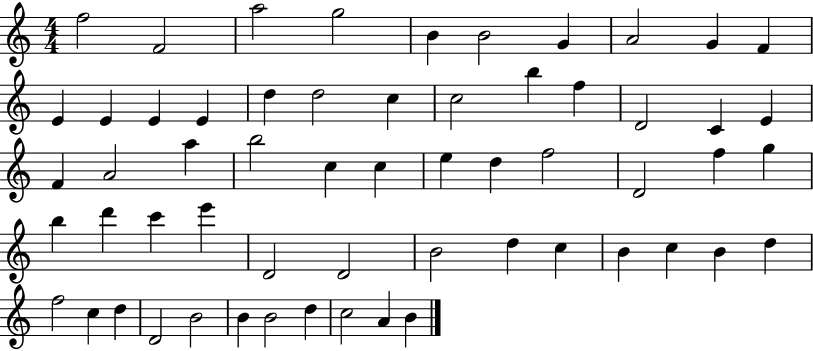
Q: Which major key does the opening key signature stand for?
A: C major